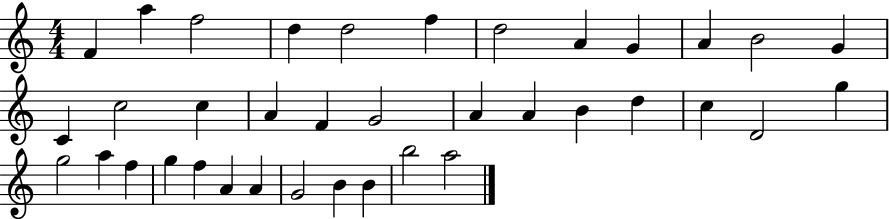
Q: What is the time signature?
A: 4/4